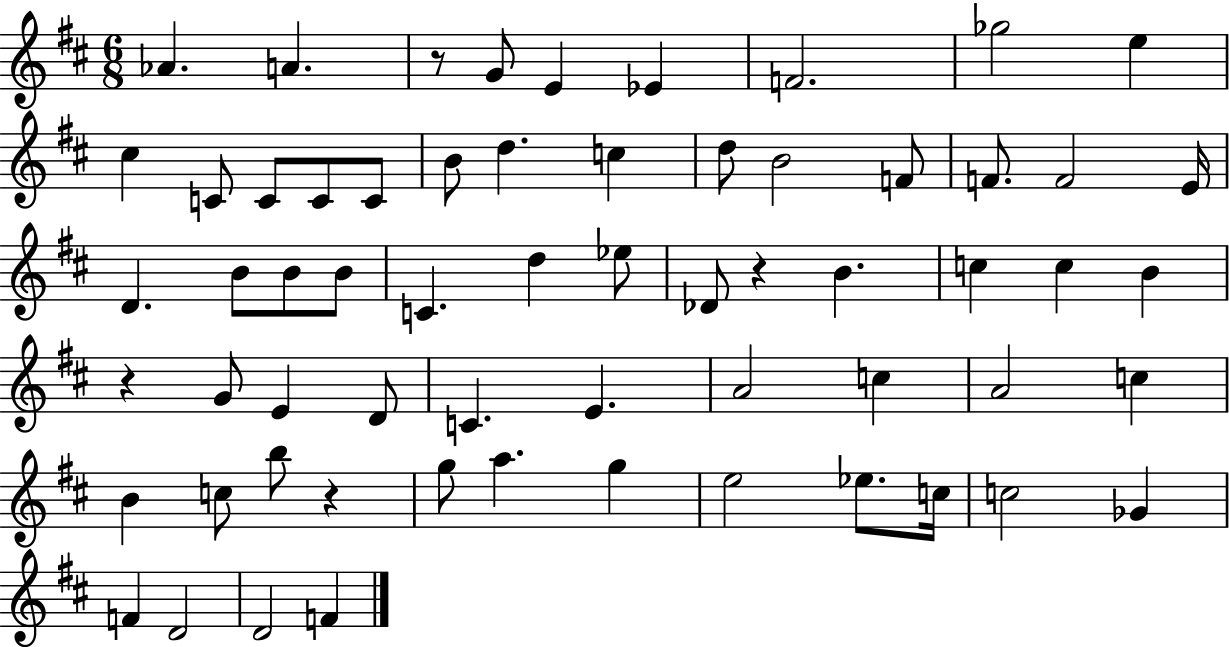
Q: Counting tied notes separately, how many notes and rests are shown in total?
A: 62